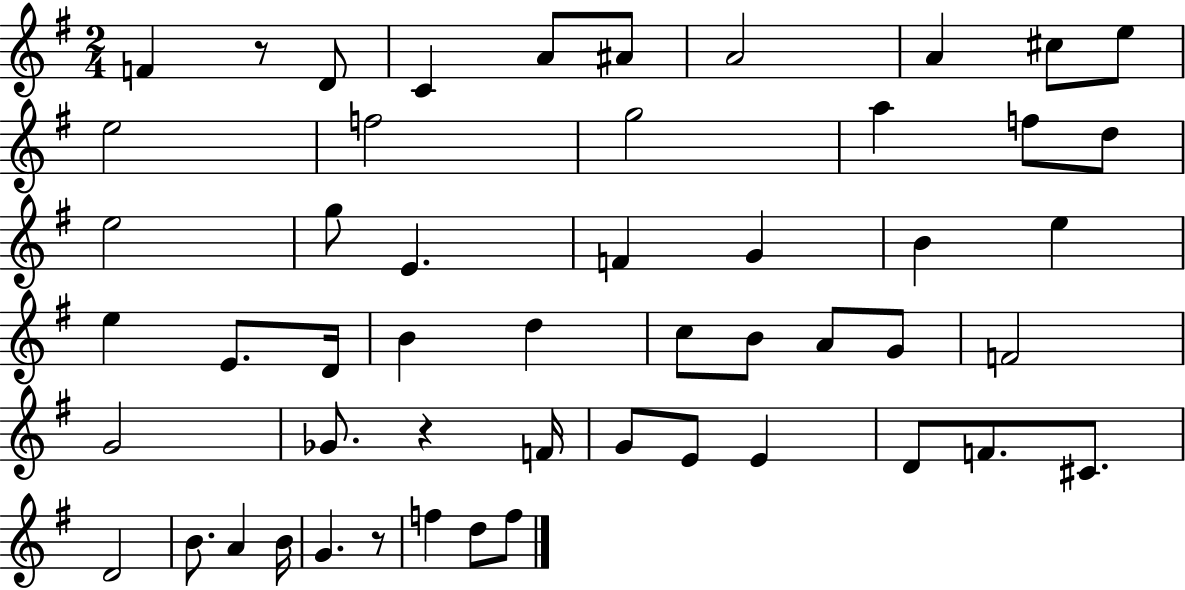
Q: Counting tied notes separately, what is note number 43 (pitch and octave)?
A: B4